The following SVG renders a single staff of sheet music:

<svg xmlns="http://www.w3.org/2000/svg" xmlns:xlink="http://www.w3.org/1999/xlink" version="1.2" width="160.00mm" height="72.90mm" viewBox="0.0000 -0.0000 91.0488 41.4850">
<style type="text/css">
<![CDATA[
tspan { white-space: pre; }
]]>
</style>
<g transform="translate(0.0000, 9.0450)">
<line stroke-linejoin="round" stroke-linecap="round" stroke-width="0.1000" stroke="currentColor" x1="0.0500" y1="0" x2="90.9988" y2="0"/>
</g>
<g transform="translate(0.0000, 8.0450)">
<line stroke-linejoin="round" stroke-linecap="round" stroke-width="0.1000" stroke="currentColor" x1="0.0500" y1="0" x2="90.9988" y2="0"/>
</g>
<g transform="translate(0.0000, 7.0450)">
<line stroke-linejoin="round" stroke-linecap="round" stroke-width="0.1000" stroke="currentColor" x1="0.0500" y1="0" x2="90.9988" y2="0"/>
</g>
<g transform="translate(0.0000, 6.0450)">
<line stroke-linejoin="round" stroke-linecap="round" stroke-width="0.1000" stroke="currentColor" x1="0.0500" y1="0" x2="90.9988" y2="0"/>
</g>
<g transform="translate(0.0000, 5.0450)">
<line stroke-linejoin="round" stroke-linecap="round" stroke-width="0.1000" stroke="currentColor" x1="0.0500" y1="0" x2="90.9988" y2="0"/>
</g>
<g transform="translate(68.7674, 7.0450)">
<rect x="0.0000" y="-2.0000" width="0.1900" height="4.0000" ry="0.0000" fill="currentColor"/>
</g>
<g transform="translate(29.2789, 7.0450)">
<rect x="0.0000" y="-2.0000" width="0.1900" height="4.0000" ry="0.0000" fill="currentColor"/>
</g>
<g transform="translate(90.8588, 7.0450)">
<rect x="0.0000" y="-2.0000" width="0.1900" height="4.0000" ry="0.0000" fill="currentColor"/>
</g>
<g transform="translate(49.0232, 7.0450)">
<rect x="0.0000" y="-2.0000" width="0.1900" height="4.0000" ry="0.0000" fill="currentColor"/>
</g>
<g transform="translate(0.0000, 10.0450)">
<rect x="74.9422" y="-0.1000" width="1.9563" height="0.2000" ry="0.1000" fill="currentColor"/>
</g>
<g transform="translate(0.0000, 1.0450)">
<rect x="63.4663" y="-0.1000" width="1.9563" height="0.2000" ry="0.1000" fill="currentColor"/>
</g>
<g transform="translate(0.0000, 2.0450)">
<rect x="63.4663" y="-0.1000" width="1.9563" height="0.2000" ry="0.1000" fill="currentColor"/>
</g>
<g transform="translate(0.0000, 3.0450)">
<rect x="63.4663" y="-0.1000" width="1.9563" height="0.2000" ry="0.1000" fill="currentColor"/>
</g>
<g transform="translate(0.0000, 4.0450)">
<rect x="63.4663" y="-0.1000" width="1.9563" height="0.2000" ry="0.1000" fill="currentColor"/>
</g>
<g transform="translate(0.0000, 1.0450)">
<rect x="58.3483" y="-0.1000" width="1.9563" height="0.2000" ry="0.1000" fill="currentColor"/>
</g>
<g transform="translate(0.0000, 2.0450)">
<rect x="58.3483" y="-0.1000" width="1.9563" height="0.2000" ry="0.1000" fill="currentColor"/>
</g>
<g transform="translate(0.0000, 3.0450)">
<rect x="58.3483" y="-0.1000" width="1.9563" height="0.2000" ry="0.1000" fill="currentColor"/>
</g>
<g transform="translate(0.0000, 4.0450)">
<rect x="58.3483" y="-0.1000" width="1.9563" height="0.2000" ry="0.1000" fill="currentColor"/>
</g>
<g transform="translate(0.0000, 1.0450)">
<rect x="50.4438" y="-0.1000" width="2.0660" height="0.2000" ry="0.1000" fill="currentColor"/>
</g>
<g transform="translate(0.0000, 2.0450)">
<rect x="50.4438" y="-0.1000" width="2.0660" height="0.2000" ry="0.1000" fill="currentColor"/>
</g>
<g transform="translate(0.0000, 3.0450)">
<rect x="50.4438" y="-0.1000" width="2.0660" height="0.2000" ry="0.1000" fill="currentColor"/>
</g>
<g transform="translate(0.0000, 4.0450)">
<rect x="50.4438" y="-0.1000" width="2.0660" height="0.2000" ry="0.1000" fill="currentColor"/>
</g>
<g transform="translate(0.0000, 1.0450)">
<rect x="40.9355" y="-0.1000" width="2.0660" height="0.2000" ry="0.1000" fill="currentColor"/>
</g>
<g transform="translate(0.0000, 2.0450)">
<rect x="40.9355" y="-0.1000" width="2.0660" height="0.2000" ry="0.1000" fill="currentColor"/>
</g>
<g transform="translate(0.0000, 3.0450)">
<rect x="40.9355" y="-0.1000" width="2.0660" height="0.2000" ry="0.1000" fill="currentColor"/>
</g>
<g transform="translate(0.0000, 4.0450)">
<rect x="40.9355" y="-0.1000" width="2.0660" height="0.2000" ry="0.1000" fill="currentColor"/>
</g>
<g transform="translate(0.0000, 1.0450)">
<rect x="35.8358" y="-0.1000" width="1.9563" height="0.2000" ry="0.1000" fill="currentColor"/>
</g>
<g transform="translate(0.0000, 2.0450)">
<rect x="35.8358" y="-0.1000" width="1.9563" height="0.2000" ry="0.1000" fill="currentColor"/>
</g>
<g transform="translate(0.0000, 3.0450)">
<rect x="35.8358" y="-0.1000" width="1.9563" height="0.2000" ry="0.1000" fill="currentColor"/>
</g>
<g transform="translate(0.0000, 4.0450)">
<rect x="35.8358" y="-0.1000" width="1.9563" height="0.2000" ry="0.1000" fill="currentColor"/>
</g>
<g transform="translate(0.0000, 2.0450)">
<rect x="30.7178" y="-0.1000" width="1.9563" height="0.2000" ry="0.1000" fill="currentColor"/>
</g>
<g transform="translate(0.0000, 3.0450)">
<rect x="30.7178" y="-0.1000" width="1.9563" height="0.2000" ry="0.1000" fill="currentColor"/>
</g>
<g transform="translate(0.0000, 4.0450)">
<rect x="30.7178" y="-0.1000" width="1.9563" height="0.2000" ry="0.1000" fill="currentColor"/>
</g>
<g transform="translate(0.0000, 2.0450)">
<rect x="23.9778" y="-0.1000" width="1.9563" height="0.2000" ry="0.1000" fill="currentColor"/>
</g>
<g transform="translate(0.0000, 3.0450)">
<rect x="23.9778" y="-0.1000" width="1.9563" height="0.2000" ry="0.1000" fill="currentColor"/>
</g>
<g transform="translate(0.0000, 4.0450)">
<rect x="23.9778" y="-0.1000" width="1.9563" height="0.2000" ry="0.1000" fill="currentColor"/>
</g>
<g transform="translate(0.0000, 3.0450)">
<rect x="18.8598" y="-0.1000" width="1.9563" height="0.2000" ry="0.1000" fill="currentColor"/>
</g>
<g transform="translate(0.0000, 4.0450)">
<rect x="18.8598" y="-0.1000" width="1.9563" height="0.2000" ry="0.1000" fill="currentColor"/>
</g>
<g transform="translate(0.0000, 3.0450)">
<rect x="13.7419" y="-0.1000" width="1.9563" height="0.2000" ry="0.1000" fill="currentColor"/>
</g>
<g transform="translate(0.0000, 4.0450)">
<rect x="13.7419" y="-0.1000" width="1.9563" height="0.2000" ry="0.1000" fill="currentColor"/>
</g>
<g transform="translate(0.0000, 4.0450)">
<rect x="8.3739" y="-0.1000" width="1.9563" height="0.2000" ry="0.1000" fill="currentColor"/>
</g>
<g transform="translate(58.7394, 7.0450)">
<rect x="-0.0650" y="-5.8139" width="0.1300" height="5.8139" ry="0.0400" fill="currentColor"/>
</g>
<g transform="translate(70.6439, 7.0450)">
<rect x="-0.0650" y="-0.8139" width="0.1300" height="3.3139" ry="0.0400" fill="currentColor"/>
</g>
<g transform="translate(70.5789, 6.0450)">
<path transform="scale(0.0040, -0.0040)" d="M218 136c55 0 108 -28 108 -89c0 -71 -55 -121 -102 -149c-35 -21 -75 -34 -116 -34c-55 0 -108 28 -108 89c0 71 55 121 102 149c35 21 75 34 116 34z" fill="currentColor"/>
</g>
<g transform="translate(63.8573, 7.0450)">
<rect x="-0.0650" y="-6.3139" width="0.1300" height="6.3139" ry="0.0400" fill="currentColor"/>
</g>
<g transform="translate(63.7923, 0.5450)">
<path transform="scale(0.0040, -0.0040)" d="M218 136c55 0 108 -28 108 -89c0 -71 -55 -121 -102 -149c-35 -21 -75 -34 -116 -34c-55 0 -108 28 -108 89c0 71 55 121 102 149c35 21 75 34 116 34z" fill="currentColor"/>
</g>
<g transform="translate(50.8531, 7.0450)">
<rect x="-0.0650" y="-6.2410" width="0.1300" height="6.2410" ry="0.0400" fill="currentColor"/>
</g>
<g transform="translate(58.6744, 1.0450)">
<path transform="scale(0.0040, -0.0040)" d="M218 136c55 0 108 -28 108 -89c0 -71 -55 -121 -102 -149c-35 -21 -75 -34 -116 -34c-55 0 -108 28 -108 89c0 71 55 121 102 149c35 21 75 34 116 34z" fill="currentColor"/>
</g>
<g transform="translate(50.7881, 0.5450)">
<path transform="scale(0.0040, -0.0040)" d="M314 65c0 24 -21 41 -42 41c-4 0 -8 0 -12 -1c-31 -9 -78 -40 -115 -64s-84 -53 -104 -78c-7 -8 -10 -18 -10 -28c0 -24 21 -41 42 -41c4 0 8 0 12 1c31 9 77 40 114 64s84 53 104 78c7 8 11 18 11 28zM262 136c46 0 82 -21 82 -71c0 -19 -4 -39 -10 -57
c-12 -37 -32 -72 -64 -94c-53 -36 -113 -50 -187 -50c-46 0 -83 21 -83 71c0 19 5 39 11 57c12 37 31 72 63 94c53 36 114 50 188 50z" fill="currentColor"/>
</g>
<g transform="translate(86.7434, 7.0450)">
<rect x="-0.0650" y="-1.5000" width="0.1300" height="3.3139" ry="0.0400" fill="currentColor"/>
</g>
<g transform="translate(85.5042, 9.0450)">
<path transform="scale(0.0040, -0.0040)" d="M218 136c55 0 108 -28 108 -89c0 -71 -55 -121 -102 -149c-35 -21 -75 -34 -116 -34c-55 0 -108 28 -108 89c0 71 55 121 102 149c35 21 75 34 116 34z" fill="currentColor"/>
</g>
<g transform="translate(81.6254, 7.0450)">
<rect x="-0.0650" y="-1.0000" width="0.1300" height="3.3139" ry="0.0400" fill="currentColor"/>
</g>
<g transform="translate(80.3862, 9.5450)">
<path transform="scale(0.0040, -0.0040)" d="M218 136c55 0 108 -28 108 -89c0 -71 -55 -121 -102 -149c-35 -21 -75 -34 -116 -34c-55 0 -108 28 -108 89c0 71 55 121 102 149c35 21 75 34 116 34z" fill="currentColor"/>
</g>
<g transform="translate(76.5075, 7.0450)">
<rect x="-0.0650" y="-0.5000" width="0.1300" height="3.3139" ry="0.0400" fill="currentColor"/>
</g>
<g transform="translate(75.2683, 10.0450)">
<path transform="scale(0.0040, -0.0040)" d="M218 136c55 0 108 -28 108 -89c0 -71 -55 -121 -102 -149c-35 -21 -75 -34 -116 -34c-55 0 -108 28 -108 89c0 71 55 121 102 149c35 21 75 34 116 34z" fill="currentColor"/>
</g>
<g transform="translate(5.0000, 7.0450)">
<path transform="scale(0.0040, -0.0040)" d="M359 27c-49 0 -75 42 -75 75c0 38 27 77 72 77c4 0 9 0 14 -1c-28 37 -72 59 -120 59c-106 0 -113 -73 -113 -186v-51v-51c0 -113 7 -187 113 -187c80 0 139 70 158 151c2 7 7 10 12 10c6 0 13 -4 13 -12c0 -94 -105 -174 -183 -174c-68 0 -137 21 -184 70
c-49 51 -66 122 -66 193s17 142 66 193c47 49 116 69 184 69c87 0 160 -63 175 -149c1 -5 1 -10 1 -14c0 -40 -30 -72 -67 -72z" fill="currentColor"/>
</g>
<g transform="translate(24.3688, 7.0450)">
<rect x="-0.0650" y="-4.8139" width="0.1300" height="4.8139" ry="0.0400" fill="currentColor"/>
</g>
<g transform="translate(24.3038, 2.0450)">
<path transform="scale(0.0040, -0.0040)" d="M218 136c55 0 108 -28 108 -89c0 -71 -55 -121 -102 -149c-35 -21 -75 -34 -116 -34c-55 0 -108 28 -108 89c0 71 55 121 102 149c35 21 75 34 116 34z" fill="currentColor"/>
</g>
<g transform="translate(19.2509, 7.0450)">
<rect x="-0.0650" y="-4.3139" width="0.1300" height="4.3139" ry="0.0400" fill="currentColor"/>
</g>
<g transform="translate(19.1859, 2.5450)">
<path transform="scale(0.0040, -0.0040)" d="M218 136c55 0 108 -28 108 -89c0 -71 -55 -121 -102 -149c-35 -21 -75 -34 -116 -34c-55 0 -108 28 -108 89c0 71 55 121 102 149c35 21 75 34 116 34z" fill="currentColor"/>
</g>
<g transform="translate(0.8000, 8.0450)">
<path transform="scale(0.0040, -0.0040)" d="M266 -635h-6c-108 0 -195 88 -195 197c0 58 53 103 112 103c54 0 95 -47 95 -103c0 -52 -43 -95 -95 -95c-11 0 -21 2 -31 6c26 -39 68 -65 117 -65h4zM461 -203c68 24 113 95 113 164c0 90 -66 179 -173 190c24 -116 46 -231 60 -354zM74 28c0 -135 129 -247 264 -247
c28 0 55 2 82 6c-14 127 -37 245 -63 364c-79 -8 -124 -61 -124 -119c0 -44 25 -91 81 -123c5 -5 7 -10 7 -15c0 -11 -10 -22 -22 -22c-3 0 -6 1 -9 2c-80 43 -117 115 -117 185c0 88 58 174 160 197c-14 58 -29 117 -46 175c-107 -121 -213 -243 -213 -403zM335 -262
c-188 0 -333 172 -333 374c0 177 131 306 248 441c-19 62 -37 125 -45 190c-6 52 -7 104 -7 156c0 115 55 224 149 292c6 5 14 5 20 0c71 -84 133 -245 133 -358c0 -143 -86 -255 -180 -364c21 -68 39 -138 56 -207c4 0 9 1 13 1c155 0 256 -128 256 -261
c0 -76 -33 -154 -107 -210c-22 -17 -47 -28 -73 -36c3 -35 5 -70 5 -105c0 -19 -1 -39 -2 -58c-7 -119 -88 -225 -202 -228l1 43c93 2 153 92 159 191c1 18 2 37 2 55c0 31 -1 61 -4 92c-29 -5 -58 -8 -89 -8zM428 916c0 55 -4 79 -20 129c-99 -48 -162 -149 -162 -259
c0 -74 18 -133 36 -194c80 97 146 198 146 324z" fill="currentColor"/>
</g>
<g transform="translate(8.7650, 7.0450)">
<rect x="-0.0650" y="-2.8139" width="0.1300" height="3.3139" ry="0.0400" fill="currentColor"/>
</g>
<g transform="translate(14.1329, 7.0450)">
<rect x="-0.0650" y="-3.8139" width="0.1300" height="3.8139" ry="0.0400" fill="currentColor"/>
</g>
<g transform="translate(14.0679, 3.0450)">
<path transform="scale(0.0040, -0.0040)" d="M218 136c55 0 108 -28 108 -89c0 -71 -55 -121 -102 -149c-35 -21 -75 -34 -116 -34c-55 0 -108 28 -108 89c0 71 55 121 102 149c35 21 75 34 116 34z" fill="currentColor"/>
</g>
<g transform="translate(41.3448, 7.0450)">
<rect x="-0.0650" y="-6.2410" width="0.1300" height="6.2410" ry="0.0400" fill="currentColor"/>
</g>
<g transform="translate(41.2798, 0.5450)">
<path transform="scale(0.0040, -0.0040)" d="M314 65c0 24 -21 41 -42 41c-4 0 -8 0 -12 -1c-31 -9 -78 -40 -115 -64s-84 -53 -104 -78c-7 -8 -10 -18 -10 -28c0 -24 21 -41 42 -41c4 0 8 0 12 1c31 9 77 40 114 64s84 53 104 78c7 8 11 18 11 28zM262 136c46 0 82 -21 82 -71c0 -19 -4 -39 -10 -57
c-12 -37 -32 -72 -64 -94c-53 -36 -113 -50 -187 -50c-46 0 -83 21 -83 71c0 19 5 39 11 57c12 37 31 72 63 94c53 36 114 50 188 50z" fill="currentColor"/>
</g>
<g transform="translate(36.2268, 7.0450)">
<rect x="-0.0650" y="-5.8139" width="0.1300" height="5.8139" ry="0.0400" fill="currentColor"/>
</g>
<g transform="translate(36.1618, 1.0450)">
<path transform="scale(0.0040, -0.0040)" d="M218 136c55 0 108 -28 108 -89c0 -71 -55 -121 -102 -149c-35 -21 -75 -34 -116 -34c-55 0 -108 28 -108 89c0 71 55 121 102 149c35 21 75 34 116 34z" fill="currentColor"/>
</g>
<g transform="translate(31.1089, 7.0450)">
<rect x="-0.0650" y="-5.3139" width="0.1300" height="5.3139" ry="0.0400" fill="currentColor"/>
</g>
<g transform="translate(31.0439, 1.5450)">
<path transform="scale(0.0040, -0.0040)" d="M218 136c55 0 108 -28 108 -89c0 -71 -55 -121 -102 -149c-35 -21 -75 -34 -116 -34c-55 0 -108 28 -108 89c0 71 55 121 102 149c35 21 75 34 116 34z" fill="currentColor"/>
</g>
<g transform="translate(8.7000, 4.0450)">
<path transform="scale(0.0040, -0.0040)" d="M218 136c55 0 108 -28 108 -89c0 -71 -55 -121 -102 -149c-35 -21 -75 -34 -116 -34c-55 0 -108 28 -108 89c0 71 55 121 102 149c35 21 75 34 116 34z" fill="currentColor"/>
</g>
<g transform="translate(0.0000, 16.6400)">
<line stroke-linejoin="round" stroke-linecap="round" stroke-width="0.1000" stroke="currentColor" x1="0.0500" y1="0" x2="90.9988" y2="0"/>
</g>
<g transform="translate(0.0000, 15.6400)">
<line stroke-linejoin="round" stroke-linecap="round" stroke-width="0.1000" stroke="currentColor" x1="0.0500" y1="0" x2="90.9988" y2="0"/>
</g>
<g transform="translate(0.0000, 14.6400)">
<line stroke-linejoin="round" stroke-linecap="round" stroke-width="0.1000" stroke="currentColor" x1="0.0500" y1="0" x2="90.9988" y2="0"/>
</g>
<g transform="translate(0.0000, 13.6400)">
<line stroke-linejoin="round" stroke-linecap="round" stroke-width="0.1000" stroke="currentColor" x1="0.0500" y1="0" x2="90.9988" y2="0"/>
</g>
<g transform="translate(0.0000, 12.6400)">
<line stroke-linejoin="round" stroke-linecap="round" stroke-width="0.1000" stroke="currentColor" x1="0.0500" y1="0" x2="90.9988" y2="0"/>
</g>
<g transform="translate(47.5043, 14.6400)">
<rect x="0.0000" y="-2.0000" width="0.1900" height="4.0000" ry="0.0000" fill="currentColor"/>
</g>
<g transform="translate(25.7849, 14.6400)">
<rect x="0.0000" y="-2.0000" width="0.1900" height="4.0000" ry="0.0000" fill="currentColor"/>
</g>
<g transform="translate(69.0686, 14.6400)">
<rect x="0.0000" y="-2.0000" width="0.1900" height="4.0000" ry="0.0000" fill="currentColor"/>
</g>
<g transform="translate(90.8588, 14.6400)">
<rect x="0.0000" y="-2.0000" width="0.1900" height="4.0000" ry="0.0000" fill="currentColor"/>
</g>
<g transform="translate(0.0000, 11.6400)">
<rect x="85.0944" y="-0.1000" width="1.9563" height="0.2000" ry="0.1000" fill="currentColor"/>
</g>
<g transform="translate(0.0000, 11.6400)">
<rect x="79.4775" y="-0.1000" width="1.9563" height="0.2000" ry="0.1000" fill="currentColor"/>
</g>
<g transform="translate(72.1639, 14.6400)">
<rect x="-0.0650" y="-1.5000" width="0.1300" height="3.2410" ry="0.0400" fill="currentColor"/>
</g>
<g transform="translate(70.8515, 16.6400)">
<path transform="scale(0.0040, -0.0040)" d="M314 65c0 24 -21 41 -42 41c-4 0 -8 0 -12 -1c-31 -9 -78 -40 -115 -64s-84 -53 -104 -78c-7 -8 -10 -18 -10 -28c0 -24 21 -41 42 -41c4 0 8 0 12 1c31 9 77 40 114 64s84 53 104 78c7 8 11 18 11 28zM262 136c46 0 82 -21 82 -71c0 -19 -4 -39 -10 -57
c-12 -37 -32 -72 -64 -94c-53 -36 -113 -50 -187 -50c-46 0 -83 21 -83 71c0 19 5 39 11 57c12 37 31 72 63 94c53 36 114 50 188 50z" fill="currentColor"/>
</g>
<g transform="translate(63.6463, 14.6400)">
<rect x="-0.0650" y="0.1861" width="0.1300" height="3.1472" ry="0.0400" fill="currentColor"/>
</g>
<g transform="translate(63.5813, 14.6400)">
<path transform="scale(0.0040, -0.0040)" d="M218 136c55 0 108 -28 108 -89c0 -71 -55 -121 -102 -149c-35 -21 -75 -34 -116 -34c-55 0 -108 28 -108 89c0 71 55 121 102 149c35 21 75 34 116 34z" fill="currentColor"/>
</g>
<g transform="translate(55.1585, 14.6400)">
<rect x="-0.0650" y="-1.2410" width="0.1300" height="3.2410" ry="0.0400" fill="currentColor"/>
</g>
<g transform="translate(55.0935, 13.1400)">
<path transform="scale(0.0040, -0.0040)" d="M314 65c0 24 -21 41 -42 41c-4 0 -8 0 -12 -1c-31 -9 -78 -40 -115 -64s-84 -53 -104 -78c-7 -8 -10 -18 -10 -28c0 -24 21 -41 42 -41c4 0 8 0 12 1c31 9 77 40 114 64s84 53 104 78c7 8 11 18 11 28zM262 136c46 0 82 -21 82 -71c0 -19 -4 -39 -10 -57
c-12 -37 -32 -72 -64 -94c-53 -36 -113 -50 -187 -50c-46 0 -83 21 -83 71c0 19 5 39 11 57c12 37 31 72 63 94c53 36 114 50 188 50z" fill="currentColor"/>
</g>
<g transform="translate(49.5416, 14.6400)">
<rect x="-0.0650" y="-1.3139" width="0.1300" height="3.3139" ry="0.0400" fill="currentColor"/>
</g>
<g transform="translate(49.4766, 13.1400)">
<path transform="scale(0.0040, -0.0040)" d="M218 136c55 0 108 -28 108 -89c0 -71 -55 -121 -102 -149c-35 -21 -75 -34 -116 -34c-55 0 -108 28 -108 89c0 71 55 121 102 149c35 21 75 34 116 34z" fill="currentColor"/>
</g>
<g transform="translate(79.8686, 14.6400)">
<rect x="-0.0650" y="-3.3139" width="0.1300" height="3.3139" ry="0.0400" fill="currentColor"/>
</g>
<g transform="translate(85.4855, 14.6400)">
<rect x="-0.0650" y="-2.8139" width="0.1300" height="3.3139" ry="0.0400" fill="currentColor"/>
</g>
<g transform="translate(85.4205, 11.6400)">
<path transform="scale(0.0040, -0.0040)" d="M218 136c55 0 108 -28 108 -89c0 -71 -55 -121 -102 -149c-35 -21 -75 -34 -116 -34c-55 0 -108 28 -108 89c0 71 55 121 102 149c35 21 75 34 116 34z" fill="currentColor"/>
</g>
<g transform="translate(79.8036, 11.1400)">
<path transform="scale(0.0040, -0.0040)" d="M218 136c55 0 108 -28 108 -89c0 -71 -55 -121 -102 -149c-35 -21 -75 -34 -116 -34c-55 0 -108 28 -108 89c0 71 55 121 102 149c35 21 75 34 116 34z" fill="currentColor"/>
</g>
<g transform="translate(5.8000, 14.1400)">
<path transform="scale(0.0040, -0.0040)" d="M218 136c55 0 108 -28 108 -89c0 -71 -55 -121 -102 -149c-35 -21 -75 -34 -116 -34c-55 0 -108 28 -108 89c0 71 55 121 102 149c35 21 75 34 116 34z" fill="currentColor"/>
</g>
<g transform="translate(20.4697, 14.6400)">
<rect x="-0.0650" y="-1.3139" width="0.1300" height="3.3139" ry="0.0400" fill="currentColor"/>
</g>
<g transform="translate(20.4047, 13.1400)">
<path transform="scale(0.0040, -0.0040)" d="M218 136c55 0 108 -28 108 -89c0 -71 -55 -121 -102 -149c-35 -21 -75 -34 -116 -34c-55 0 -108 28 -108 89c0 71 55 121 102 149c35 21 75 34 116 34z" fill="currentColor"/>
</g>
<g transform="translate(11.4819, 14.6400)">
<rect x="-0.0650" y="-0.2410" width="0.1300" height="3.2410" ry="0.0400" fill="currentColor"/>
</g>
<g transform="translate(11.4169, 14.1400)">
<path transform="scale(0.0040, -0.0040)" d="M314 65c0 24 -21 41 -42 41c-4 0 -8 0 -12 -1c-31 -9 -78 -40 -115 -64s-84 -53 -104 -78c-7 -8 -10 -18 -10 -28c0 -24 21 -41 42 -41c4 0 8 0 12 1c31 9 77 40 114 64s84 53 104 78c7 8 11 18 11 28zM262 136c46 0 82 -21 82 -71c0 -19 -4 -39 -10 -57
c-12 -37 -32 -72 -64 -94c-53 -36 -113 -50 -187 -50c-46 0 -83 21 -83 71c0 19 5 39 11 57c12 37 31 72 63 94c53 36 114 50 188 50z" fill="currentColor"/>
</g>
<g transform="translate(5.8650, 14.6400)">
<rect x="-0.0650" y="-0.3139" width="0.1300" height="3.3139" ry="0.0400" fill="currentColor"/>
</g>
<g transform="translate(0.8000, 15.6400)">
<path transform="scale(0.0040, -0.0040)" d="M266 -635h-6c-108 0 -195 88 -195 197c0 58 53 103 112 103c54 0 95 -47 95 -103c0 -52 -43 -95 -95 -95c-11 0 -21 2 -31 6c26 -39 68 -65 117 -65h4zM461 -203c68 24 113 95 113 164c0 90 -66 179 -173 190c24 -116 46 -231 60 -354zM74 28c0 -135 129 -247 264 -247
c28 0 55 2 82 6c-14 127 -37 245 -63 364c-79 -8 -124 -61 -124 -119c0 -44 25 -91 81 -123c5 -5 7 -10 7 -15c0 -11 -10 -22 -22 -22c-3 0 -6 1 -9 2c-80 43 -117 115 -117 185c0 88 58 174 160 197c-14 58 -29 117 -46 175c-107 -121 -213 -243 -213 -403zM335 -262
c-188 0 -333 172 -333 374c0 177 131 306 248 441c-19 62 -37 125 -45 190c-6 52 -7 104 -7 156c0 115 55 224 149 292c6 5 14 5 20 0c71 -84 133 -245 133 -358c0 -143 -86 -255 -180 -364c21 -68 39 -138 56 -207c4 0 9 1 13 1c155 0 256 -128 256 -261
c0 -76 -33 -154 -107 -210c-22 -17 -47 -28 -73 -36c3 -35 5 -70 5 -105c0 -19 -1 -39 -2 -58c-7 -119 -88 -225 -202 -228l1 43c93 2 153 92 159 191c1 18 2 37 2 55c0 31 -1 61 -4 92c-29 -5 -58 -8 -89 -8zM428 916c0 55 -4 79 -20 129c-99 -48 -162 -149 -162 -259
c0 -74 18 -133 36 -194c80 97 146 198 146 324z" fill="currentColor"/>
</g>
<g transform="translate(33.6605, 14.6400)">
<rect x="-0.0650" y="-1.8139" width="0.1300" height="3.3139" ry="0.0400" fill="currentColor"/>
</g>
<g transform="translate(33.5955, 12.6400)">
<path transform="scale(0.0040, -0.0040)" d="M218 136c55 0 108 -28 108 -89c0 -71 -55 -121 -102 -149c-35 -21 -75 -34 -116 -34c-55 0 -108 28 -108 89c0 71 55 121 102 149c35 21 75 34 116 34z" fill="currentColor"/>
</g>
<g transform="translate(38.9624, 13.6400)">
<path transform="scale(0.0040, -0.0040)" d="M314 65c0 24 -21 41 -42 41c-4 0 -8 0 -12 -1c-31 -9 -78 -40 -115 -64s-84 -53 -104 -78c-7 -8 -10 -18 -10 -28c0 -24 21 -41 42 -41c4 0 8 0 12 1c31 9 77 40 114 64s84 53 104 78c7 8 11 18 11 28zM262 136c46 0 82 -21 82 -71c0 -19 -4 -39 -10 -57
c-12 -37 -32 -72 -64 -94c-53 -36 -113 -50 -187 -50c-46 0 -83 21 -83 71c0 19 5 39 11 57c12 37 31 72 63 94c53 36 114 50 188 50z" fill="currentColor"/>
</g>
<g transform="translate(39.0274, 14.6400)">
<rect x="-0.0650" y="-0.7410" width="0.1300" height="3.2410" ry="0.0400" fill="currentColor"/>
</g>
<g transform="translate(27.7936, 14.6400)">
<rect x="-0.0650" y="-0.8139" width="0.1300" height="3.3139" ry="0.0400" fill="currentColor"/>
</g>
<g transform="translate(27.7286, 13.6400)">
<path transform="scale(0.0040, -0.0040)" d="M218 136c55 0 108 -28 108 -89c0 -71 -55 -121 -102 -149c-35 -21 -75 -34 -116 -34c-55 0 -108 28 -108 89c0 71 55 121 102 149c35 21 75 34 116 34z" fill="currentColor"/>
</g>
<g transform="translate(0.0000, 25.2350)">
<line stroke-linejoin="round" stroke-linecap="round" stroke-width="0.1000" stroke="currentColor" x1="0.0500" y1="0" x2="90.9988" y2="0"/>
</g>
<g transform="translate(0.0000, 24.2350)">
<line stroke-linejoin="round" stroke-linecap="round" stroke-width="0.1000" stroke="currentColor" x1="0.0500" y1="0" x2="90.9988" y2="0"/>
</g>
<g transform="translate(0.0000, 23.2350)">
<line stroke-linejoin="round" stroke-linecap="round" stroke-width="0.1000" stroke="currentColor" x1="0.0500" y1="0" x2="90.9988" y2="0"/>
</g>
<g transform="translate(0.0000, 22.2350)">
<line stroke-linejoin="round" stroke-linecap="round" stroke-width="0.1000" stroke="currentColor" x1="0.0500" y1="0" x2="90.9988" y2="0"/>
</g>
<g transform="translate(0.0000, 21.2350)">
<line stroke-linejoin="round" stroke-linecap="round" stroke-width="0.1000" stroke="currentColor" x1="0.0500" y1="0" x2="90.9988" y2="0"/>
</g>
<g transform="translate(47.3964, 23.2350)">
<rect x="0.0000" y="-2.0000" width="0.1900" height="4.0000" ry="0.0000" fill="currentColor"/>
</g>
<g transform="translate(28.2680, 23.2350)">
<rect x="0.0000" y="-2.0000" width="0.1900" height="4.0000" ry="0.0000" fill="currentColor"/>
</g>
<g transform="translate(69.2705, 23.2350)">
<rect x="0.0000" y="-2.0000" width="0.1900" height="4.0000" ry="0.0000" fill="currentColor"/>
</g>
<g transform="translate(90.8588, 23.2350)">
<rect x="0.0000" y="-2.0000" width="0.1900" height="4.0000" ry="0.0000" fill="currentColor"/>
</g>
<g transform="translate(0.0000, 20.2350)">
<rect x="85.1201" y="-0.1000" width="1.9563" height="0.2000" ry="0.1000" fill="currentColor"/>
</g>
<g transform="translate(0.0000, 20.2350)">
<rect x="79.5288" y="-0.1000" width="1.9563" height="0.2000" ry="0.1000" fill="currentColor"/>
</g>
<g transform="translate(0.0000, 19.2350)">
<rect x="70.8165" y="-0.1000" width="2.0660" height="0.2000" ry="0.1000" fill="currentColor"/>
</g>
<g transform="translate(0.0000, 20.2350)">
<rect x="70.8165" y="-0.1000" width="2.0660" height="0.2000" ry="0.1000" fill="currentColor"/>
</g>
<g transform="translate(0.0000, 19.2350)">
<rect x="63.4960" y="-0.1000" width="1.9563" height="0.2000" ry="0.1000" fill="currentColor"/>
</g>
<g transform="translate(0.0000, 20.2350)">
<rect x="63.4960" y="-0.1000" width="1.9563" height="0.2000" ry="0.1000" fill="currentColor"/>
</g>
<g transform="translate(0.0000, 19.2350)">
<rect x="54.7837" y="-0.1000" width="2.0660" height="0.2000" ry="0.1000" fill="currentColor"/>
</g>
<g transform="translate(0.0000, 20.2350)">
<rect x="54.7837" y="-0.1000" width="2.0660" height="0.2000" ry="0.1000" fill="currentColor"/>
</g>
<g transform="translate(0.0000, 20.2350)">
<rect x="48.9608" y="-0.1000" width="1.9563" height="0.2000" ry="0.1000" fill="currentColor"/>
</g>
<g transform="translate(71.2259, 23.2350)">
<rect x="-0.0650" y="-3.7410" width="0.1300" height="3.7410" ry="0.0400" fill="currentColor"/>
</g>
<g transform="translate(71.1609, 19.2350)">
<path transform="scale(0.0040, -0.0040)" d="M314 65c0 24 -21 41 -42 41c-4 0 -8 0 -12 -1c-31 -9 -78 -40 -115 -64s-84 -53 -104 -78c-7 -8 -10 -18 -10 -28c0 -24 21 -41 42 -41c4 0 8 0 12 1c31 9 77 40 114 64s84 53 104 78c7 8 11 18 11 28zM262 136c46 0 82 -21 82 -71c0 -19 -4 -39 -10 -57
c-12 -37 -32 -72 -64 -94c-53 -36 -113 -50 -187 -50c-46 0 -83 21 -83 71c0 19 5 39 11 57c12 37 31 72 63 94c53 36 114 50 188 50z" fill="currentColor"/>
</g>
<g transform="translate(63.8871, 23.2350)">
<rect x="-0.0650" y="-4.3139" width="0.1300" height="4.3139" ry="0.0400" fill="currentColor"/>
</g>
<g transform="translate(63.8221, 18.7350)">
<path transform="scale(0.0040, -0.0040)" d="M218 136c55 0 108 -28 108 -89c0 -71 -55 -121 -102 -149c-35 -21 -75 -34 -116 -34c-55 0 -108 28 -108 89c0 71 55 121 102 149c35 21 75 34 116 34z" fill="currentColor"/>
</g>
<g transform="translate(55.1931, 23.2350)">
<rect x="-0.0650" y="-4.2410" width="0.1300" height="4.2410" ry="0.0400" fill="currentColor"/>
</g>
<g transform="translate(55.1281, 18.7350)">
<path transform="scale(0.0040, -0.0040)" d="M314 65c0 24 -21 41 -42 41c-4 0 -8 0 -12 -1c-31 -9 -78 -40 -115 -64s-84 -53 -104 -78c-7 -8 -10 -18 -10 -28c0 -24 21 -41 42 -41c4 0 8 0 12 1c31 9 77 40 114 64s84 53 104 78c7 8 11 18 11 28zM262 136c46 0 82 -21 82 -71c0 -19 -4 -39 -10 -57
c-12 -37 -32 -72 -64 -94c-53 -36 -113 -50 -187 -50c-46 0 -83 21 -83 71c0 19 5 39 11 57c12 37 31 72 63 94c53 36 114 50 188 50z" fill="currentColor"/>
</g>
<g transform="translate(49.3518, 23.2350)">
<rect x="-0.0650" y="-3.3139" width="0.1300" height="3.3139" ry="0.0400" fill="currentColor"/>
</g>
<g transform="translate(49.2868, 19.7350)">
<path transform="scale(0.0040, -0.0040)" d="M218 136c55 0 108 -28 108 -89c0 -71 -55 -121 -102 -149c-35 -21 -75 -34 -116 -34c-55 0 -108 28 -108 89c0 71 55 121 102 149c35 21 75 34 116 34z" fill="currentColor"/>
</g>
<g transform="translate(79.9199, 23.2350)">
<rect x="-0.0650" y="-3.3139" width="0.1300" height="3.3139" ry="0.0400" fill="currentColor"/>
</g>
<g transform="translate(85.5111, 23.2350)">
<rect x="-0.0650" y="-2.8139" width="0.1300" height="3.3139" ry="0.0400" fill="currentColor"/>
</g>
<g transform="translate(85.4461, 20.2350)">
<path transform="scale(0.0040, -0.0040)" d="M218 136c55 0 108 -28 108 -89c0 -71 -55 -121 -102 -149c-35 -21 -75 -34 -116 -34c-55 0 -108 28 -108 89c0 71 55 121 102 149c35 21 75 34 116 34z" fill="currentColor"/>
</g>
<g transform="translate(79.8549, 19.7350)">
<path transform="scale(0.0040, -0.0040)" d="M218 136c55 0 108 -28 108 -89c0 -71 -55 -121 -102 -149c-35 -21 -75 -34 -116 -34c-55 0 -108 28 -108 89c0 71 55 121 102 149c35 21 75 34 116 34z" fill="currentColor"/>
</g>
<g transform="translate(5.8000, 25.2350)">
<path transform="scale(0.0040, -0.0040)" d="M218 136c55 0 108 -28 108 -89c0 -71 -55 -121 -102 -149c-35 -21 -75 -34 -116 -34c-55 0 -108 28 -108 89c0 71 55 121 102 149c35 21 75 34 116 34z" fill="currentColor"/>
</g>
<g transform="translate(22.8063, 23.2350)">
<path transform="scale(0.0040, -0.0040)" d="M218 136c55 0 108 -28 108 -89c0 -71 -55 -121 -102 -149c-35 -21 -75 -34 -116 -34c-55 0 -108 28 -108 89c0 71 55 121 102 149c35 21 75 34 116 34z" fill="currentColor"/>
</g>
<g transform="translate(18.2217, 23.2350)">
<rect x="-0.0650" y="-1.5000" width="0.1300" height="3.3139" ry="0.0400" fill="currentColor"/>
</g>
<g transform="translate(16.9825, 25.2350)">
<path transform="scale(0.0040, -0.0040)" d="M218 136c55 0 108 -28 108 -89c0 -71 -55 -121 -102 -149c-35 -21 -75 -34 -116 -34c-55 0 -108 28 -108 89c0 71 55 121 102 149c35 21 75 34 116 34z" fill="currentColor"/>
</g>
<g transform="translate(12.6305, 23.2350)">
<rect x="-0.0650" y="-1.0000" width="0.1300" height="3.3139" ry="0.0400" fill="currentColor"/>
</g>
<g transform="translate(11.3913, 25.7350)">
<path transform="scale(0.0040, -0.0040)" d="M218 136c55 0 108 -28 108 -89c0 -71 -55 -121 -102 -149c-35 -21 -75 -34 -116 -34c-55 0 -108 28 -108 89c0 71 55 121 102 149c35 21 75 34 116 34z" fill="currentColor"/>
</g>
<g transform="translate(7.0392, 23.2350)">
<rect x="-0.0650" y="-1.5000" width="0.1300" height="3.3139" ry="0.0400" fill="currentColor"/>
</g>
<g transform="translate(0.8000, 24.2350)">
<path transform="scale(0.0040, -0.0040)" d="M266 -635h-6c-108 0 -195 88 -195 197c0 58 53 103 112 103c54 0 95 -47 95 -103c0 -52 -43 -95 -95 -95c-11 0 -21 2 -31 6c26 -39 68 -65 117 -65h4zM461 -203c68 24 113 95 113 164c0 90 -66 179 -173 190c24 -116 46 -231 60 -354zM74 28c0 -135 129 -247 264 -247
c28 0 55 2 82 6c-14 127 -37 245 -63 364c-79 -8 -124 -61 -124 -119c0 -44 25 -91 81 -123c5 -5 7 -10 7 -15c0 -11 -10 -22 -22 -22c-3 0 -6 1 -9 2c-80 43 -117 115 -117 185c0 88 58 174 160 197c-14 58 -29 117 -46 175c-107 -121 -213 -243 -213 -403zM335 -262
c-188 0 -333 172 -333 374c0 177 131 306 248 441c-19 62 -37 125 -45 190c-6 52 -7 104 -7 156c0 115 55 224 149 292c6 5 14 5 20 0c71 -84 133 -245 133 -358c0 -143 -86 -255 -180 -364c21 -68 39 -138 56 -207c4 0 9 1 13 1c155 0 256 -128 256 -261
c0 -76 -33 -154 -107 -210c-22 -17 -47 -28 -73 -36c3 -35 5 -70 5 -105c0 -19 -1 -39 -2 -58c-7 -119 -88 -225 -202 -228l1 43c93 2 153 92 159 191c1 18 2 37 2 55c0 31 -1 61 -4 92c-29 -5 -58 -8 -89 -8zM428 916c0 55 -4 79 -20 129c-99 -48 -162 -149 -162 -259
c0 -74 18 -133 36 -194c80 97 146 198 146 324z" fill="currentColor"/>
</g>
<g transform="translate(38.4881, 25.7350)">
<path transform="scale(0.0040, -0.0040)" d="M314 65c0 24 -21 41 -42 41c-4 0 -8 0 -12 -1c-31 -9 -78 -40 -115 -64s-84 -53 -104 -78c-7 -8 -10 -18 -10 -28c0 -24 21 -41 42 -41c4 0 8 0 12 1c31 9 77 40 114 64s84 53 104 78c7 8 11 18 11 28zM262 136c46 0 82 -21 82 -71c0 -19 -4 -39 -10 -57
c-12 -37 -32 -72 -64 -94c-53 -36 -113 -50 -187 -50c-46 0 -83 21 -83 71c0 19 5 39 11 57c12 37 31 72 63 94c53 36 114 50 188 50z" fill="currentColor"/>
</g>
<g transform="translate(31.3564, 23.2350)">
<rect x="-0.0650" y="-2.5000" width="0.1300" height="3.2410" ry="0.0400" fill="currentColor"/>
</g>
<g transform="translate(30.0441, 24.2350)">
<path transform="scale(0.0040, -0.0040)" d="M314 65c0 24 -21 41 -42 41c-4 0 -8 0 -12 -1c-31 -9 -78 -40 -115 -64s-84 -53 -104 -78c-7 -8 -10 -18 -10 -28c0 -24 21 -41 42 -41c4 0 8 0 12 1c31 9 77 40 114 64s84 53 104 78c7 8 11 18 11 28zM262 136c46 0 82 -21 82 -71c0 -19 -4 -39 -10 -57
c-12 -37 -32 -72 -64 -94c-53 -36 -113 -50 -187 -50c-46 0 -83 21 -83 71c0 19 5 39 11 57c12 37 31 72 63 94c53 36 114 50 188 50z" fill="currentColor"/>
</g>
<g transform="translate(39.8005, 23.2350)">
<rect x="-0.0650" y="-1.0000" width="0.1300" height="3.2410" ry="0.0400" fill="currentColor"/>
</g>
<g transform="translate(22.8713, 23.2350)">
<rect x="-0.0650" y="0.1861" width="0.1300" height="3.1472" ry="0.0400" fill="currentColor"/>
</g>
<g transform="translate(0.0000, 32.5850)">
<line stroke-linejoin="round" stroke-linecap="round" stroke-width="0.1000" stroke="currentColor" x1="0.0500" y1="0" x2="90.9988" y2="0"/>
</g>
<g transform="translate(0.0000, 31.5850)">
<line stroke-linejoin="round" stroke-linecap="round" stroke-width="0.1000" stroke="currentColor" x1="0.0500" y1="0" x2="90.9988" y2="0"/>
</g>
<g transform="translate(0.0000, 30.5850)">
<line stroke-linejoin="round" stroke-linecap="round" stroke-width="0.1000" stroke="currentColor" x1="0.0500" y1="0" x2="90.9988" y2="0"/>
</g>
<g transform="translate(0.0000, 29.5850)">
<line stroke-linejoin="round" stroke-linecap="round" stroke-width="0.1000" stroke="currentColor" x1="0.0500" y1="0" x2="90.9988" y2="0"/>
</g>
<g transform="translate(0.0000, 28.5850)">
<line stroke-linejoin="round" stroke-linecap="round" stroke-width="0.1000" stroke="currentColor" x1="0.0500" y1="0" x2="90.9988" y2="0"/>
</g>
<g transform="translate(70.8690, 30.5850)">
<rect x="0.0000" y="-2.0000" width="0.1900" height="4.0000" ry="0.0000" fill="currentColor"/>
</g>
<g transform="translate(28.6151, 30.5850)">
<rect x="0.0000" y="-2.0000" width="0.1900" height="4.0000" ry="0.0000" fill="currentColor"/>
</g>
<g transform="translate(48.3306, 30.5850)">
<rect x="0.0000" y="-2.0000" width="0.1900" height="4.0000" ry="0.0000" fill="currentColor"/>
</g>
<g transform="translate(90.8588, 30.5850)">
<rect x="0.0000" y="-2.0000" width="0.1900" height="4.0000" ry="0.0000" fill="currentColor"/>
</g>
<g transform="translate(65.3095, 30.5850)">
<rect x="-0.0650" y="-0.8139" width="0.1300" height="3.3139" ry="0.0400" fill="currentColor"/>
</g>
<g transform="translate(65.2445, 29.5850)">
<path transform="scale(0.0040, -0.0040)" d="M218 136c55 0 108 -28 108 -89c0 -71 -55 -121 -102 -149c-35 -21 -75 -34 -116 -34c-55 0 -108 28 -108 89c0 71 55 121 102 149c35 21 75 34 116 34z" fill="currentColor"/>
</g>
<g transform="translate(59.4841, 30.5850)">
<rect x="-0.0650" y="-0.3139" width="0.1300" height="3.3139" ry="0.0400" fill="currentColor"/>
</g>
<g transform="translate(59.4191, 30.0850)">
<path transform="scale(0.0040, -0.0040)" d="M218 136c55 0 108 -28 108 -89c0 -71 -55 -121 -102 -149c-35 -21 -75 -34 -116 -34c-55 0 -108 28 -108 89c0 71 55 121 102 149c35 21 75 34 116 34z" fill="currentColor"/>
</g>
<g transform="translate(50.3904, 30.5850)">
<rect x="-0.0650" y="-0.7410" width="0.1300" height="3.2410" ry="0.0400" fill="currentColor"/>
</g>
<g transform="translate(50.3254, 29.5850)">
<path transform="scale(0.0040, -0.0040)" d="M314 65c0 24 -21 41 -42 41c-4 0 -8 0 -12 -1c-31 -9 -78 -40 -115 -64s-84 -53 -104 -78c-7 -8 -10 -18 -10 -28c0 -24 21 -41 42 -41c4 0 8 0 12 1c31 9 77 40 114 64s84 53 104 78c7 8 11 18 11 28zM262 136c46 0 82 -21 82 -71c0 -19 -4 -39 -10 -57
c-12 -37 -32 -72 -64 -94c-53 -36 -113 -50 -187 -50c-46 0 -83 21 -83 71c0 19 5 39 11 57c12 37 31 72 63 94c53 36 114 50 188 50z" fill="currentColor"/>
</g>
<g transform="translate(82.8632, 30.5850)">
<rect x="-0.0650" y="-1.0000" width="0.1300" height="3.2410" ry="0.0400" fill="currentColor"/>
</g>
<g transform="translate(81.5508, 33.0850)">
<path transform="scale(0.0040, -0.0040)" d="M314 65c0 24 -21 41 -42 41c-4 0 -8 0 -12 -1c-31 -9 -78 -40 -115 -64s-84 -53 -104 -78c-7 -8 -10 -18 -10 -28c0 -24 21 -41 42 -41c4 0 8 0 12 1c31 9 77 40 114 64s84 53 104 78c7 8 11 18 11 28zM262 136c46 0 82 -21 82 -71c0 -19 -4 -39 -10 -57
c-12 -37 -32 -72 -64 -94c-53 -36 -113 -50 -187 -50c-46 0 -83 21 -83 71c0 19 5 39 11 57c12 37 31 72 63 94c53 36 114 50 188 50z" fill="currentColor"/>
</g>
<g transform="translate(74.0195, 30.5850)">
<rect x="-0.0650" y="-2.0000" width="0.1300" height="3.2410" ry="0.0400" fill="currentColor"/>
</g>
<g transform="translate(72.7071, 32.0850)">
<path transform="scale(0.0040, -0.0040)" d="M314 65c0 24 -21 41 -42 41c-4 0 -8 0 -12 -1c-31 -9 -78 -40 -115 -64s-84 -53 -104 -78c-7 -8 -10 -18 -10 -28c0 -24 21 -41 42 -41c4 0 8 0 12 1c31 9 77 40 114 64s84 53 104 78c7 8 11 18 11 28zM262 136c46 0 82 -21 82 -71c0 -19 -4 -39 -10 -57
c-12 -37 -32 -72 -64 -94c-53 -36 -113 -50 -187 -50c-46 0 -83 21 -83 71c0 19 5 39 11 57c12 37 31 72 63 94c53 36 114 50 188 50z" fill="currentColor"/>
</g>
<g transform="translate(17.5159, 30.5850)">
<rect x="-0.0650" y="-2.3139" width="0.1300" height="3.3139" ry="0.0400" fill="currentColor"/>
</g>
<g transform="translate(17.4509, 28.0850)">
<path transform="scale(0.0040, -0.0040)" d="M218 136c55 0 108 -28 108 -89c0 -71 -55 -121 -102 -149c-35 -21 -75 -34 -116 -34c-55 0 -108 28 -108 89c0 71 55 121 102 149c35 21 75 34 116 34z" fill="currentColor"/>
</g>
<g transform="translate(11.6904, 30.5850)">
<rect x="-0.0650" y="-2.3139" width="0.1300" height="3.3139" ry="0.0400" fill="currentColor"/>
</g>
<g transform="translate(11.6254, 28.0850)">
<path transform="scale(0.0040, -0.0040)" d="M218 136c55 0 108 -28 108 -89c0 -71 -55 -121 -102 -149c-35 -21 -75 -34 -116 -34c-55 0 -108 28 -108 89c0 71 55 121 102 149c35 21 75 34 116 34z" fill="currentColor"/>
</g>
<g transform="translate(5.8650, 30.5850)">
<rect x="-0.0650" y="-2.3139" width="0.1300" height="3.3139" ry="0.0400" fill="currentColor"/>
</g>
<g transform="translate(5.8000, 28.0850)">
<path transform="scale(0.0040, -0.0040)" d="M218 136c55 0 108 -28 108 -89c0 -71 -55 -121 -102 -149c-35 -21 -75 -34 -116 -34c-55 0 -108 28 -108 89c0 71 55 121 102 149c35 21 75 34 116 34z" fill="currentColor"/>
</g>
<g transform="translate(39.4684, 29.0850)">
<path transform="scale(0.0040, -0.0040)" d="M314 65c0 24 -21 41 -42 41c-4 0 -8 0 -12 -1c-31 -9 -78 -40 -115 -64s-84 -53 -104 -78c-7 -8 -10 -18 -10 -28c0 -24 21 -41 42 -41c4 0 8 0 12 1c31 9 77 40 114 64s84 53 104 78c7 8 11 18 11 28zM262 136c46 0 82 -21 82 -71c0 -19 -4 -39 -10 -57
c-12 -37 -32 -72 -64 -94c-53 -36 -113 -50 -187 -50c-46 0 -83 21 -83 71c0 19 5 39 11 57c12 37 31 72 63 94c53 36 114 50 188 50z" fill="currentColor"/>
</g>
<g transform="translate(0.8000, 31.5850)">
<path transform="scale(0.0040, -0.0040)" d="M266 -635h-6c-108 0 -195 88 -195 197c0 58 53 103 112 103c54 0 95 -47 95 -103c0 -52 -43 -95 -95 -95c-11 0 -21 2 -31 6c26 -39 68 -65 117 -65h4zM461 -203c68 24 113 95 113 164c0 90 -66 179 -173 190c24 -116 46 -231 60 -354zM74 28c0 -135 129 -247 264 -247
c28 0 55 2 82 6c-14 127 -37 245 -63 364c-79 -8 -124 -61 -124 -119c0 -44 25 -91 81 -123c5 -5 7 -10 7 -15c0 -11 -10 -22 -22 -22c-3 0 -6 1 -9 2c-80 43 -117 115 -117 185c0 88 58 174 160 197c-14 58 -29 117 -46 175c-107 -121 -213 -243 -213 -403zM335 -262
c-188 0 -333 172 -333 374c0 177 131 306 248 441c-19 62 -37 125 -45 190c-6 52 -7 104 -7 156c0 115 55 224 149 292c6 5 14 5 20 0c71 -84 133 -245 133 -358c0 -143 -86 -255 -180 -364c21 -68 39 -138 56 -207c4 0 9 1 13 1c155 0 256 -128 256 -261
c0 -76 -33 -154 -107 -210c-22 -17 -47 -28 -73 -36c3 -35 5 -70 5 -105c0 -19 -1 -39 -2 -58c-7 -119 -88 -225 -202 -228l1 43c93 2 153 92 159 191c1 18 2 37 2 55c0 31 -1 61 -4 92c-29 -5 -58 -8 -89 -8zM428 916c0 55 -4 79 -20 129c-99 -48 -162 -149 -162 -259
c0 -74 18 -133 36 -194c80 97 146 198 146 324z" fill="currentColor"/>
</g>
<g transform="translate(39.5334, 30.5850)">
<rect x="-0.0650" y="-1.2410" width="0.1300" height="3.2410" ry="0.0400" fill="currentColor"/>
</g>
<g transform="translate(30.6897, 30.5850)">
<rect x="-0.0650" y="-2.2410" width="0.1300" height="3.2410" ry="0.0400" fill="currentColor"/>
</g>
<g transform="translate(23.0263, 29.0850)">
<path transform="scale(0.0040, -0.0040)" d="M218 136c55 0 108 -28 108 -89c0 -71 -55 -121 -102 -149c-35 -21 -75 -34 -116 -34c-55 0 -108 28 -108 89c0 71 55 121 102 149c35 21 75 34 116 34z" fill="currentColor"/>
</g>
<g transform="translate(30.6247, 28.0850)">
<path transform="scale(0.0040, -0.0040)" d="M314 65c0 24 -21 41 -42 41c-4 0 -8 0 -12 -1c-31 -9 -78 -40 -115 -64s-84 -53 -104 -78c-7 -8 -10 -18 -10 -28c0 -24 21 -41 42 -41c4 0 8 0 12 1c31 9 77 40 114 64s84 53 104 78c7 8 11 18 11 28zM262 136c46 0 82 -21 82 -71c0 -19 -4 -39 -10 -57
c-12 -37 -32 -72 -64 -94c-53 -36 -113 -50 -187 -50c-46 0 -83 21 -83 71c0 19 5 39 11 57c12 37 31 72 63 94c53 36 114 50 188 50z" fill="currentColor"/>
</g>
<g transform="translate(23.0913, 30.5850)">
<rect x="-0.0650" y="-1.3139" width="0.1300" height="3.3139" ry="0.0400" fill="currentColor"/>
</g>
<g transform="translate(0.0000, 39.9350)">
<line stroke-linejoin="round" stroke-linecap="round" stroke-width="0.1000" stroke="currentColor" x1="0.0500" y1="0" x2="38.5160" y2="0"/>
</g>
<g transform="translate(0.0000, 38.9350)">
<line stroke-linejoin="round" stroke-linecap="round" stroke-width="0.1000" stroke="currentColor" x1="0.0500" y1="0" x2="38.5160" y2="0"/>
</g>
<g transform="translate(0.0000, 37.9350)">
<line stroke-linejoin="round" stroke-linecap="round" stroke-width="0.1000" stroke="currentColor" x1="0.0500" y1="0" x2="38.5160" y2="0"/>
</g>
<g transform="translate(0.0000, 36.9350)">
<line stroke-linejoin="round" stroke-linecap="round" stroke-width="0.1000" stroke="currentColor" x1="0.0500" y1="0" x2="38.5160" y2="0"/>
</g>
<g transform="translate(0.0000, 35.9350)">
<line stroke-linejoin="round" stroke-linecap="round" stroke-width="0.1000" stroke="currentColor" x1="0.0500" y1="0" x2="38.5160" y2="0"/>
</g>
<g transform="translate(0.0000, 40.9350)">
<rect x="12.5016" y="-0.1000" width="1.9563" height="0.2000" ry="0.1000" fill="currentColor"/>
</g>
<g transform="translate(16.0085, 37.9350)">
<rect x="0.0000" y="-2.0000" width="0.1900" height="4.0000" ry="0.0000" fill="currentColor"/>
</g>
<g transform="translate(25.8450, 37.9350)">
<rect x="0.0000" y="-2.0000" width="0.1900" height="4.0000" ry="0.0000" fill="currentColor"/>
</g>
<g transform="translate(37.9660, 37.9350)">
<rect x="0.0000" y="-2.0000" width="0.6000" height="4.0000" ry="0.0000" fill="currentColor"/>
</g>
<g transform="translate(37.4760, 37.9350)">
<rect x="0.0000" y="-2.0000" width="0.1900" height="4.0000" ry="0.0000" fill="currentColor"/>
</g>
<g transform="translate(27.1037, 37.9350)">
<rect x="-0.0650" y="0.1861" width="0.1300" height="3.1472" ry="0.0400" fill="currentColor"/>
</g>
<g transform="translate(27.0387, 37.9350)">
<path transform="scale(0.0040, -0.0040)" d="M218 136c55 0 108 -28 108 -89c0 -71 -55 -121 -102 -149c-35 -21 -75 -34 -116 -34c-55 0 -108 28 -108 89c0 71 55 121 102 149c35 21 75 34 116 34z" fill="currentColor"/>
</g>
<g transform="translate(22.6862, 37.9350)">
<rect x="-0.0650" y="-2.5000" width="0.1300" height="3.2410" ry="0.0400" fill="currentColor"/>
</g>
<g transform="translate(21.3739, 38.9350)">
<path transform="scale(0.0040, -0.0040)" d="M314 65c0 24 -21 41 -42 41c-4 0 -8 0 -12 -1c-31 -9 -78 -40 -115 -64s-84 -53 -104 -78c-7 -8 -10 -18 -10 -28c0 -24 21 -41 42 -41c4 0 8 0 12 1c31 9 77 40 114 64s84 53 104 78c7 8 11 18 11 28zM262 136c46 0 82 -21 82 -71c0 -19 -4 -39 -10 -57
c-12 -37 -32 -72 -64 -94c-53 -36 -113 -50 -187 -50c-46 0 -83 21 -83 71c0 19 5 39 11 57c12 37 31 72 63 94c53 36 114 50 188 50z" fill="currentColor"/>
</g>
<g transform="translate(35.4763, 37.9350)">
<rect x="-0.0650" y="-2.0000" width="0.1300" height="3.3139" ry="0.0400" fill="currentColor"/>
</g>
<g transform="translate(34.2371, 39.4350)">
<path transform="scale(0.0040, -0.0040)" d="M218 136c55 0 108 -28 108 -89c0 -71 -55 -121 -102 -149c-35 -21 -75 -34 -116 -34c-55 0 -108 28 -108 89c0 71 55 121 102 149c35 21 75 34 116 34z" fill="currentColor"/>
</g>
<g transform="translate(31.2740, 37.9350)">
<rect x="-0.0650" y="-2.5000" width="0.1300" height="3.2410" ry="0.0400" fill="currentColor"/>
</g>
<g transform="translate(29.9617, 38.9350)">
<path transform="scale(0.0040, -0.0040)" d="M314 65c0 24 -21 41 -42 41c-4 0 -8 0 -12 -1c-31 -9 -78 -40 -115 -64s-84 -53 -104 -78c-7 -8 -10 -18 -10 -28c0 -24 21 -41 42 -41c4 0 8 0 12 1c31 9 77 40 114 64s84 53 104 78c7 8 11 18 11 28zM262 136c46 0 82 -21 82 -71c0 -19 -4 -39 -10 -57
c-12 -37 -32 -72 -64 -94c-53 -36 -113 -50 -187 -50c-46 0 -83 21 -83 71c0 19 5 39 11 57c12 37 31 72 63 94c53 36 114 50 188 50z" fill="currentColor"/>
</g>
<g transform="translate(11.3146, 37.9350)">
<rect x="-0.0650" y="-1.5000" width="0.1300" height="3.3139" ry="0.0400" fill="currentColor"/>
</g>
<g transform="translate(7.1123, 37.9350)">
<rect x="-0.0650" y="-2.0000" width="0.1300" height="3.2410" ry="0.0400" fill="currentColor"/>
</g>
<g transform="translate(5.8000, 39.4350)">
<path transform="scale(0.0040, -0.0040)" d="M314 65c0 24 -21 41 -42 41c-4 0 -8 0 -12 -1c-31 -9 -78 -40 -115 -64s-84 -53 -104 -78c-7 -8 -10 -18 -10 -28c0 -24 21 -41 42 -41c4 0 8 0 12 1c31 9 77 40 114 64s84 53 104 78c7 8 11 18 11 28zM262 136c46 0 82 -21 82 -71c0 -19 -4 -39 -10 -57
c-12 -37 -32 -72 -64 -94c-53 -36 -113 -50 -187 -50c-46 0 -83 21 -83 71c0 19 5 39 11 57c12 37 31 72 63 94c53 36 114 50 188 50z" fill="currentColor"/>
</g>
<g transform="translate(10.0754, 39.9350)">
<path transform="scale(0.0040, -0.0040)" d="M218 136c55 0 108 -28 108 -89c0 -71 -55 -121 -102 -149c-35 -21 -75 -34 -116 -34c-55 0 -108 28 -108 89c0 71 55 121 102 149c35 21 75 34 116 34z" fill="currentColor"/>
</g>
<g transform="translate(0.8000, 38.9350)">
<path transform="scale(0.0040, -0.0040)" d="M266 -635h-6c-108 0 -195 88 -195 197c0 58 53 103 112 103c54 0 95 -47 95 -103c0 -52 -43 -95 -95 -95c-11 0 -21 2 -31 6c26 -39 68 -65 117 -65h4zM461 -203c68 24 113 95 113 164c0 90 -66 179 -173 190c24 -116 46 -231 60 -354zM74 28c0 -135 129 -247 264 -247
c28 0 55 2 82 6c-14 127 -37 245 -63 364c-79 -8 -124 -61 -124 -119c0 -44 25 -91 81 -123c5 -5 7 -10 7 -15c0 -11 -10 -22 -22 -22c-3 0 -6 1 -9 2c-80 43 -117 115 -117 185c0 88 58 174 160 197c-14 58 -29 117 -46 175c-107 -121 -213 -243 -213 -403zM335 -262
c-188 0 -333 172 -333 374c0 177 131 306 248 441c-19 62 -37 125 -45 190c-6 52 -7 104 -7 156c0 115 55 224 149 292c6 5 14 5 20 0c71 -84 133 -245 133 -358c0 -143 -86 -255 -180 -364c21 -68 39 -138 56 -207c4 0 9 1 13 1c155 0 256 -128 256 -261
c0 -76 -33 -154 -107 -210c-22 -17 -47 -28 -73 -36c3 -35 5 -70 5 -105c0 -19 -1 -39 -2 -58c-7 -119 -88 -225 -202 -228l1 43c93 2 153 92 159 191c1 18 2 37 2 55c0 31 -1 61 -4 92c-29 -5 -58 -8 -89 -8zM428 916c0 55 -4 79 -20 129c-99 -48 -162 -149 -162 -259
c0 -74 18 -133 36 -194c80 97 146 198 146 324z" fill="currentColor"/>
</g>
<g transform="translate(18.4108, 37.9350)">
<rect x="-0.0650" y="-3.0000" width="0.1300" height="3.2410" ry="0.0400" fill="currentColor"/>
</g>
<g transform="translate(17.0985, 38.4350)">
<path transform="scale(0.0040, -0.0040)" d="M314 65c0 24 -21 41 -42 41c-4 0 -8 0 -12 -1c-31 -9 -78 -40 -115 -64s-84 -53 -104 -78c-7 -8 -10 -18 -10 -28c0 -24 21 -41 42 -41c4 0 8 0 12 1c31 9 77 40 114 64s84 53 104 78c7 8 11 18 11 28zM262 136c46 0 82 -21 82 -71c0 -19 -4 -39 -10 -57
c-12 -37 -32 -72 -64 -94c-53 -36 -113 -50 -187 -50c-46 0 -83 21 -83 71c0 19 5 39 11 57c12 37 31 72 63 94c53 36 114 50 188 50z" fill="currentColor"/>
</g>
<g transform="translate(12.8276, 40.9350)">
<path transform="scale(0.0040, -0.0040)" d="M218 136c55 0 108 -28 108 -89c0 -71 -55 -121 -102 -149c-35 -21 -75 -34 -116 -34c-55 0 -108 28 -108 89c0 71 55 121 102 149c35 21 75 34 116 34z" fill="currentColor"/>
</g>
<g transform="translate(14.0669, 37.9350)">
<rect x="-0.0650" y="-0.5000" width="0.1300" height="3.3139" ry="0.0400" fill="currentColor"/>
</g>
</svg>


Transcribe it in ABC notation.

X:1
T:
M:C
L:1/8
K:C
a2 c'2 d'2 e'2 | f'2 g'2 a'4 | a'4 g'2 a'2 | d2 C2 D2 E2 |
c2 c4 e2 | d2 f2 d4 | e2 e4 B2 | E4 b2 a2 |
E2 D2 E2 B2 | G4 D4 | b2 d'4 d'2 | c'4 b2 a2 |
g2 g2 g2 e2 | g4 e4 | d4 c2 d2 | F4 D4 |
F4 E2 C2 | A4 G4 | B2 G4 F2 |]